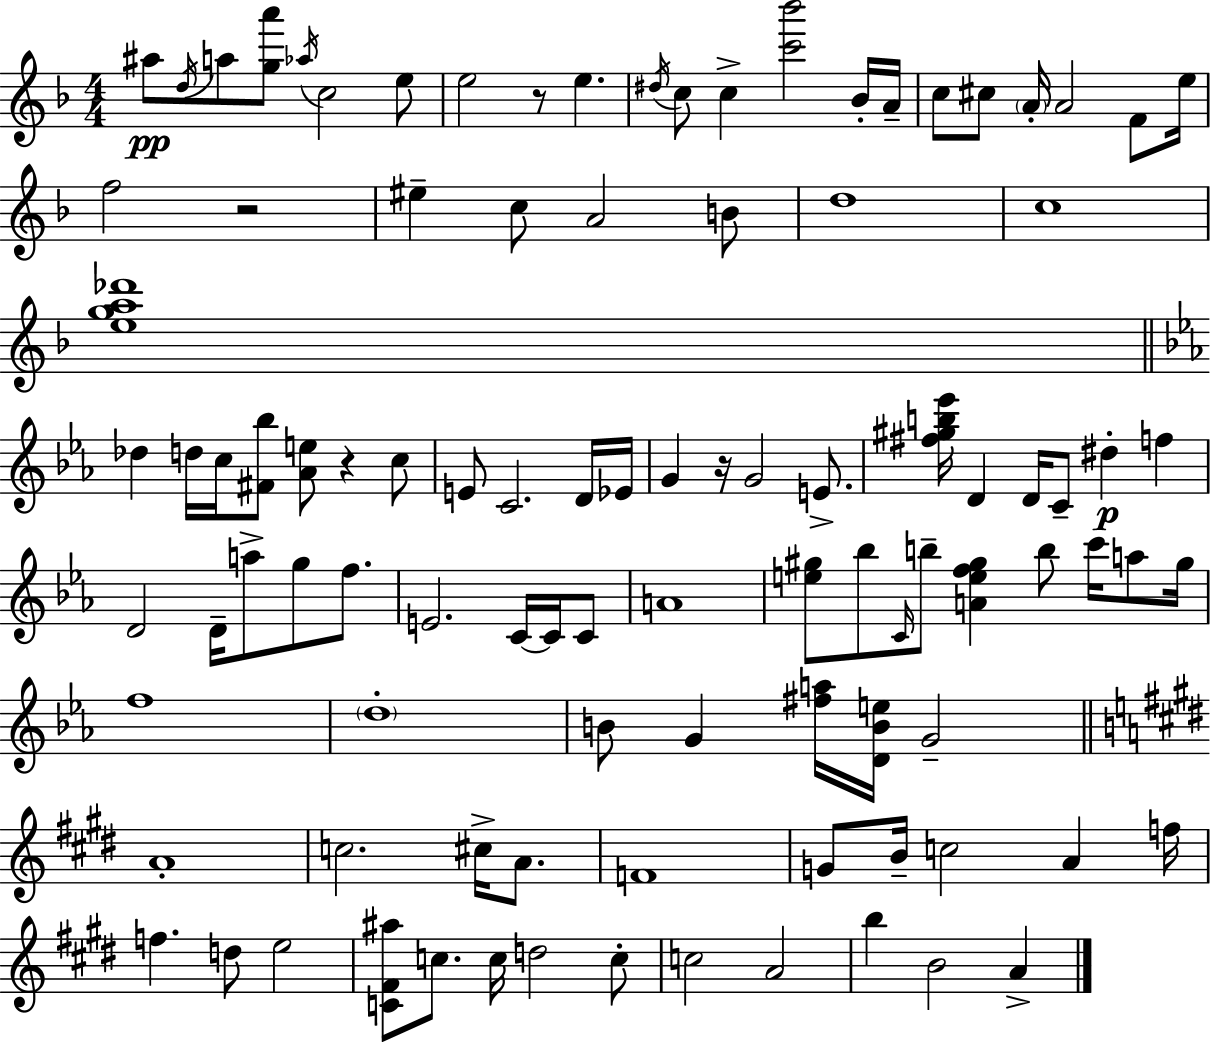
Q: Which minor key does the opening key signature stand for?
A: D minor